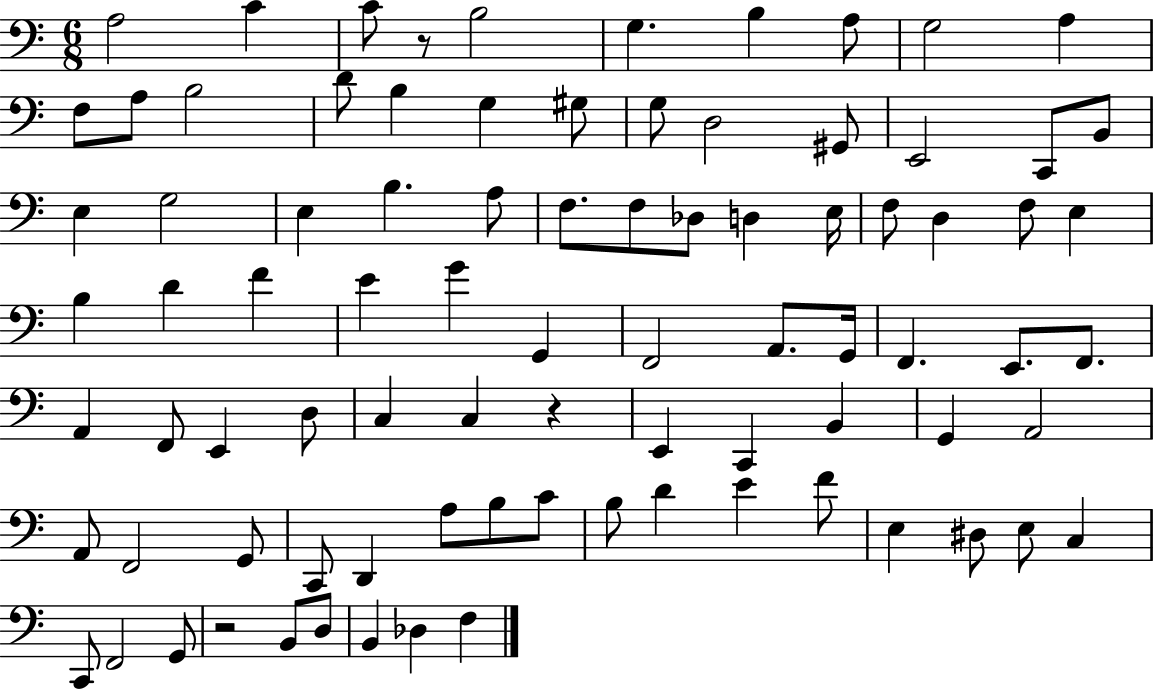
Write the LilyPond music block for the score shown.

{
  \clef bass
  \numericTimeSignature
  \time 6/8
  \key c \major
  a2 c'4 | c'8 r8 b2 | g4. b4 a8 | g2 a4 | \break f8 a8 b2 | d'8 b4 g4 gis8 | g8 d2 gis,8 | e,2 c,8 b,8 | \break e4 g2 | e4 b4. a8 | f8. f8 des8 d4 e16 | f8 d4 f8 e4 | \break b4 d'4 f'4 | e'4 g'4 g,4 | f,2 a,8. g,16 | f,4. e,8. f,8. | \break a,4 f,8 e,4 d8 | c4 c4 r4 | e,4 c,4 b,4 | g,4 a,2 | \break a,8 f,2 g,8 | c,8 d,4 a8 b8 c'8 | b8 d'4 e'4 f'8 | e4 dis8 e8 c4 | \break c,8 f,2 g,8 | r2 b,8 d8 | b,4 des4 f4 | \bar "|."
}